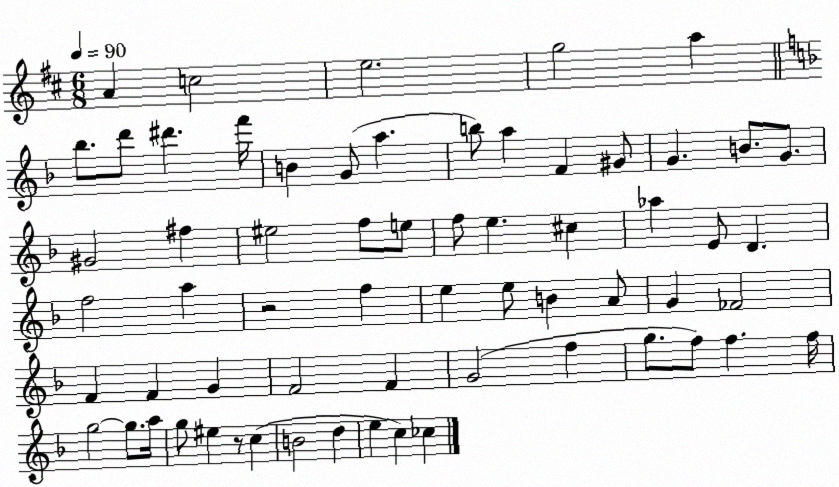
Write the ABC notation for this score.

X:1
T:
M:6/8
L:1/8
Q:1/4=90
K:D
A2 =c4 | e6 | g4 a2 ||
K:F
b3/2 d' ^d'3 f'/2 | =B2 (G a3 | =b) a2 F2 ^G | G3 =B3/2 G3/2 |
^G4 ^f2 | ^e4 f =e | f e3 ^c2 | _a2 E D3 |
f4 a2 | z4 f2 | e2 e =B2 A | G2 _F4 |
F2 F2 G2 | F4 F2 | (G4 f2 | g3/2 f) f3 f/2 |
g4- g3/2 a/2 | g ^e2 z (c2 | =B4 d2 | e2 c2) _c2 |]